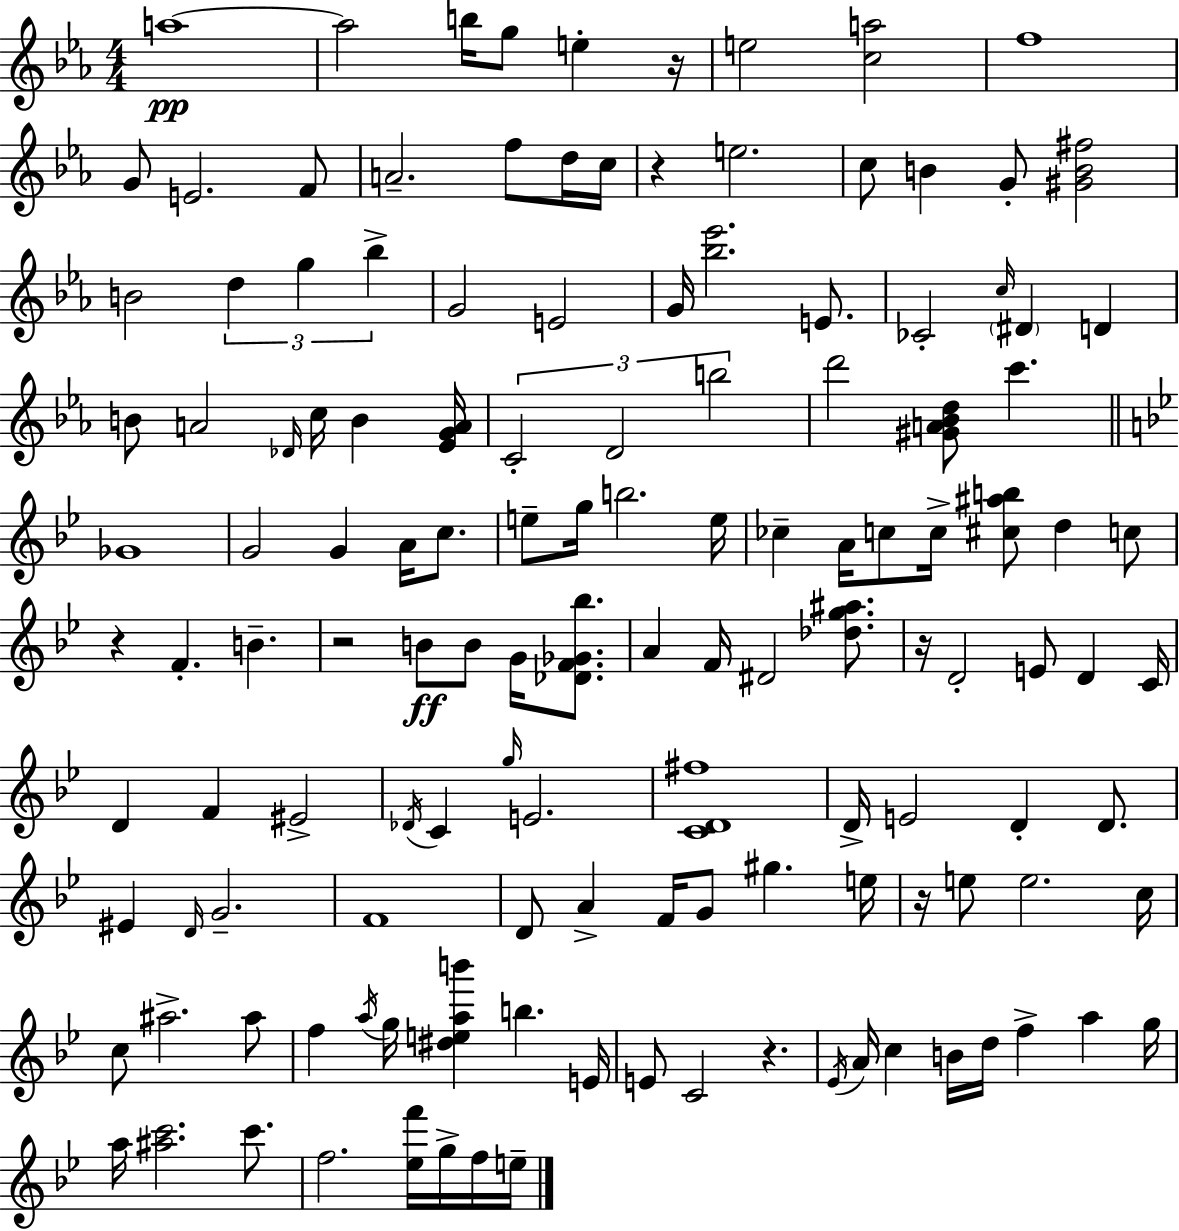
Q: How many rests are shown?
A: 7